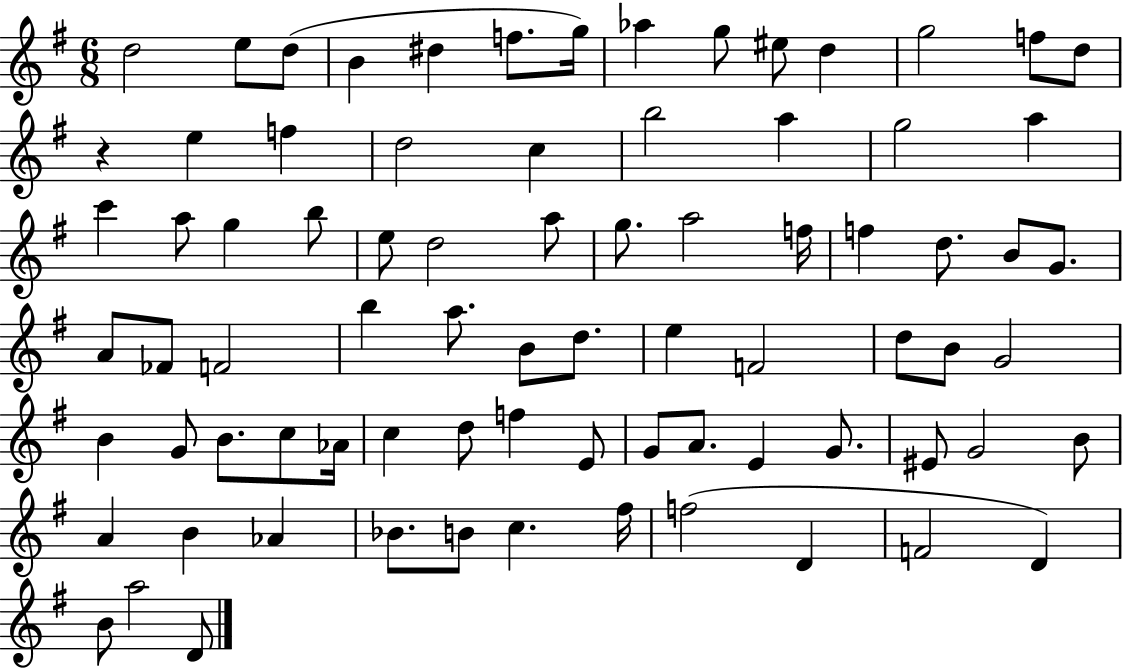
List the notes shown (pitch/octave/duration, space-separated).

D5/h E5/e D5/e B4/q D#5/q F5/e. G5/s Ab5/q G5/e E#5/e D5/q G5/h F5/e D5/e R/q E5/q F5/q D5/h C5/q B5/h A5/q G5/h A5/q C6/q A5/e G5/q B5/e E5/e D5/h A5/e G5/e. A5/h F5/s F5/q D5/e. B4/e G4/e. A4/e Fb4/e F4/h B5/q A5/e. B4/e D5/e. E5/q F4/h D5/e B4/e G4/h B4/q G4/e B4/e. C5/e Ab4/s C5/q D5/e F5/q E4/e G4/e A4/e. E4/q G4/e. E#4/e G4/h B4/e A4/q B4/q Ab4/q Bb4/e. B4/e C5/q. F#5/s F5/h D4/q F4/h D4/q B4/e A5/h D4/e